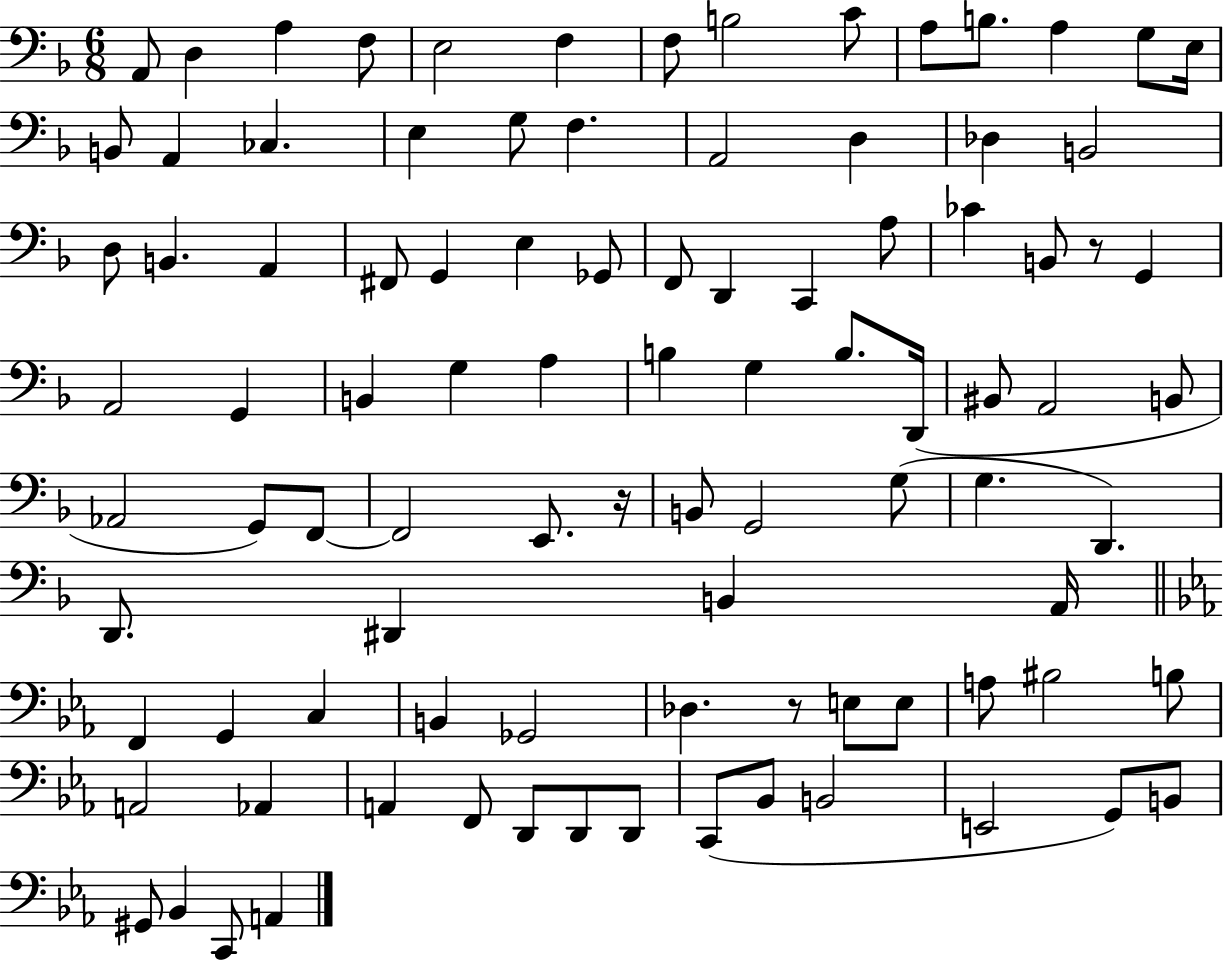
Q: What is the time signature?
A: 6/8